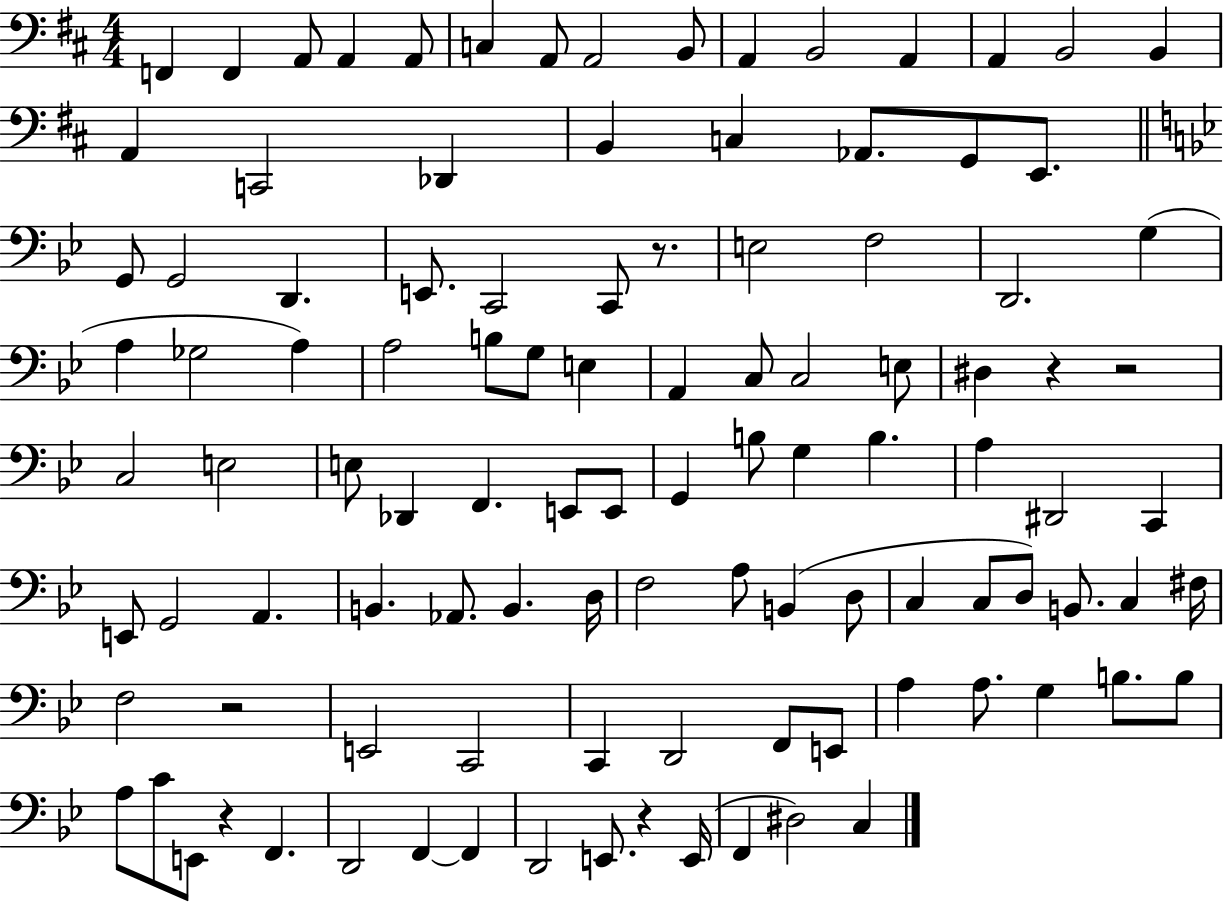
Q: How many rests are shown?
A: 6